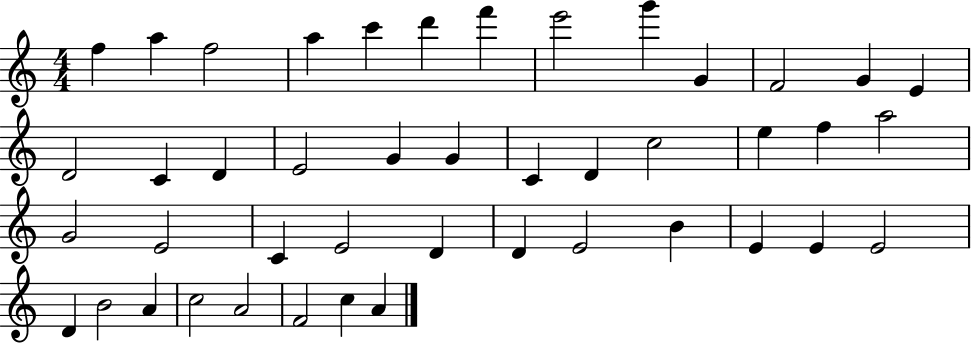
F5/q A5/q F5/h A5/q C6/q D6/q F6/q E6/h G6/q G4/q F4/h G4/q E4/q D4/h C4/q D4/q E4/h G4/q G4/q C4/q D4/q C5/h E5/q F5/q A5/h G4/h E4/h C4/q E4/h D4/q D4/q E4/h B4/q E4/q E4/q E4/h D4/q B4/h A4/q C5/h A4/h F4/h C5/q A4/q